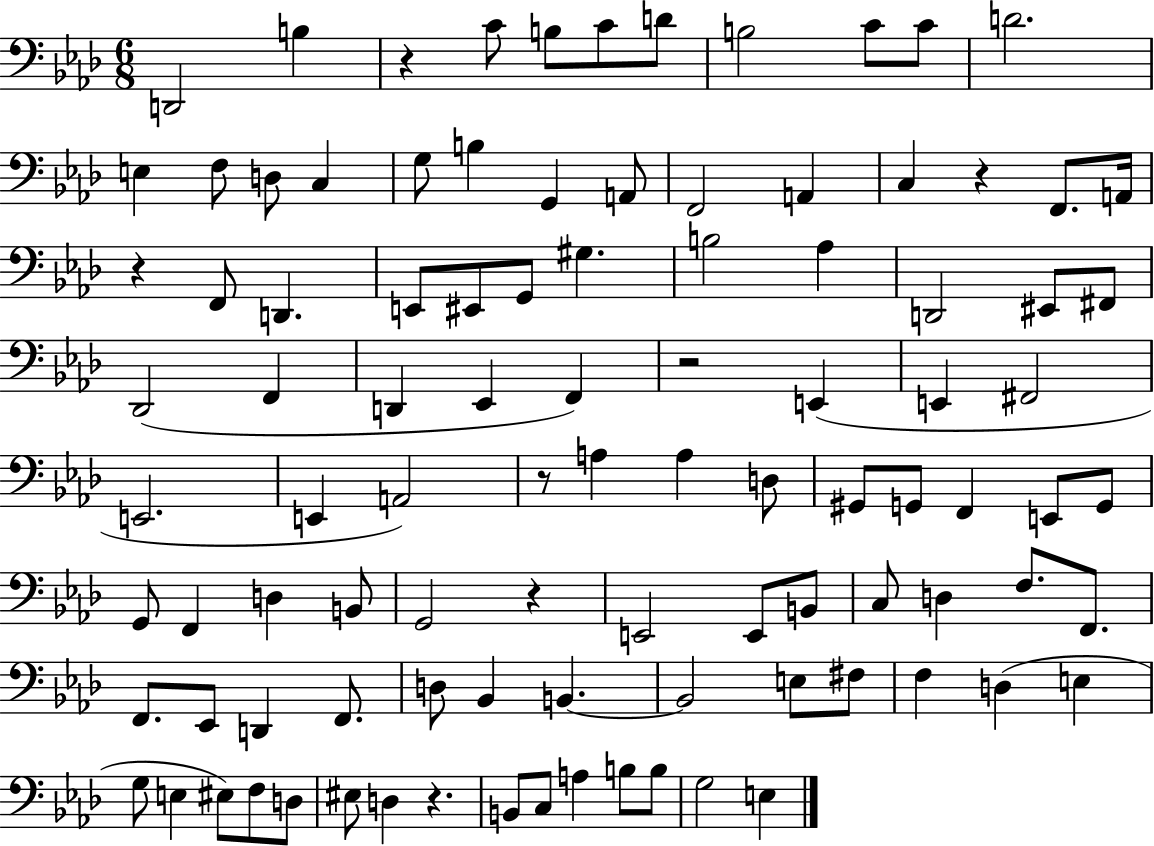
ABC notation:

X:1
T:
M:6/8
L:1/8
K:Ab clef=bass
=D,,4 =B,2 | z2 C =B, C =D | =B,4 C C | =D6 |
=E,2 F, =D, C,2 | G, =B,2 G,,2 =A,, | F,,4 =A,,2 | C,2 z2 F,,3/2 =A,,/2 |
z2 F,, =D,,3 | =E,, ^E,, G,, ^G,3 | =B,4 A,2 | =D,,4 ^E,, ^F,, |
(D,,4 F,,2 | =D,,2 E,,2 F,,2) | z4 (=E,,2 | =E,,2 ^F,,4 |
=E,,6 | =E,,2 =A,,4) | z =A,2 =A,2 =D, | ^G,, =G,, F,,2 =E,, =G,, |
G,, F,,2 =D,2 =B,, | G,,4 z2 | =E,,4 =E,, =B,, | C, =D,2 F,3/2 F,,3/2 |
F,,3/2 E,, =D,,2 F,,3/2 | =D, B,,2 =B,,3- | =B,,4 =E, ^F, | F,2 (=D,2 =E,2 |
G, =E,2 ^E,) F, =D, | ^E, =D,2 z3 | =B,, C, =A,2 =B, =B, | G,4 =E,2 |]